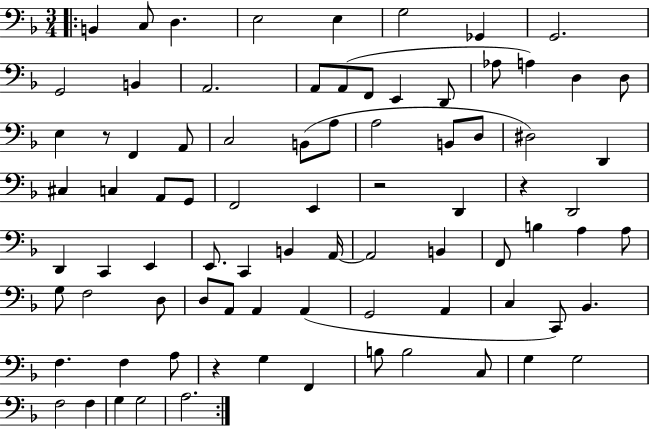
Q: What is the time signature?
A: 3/4